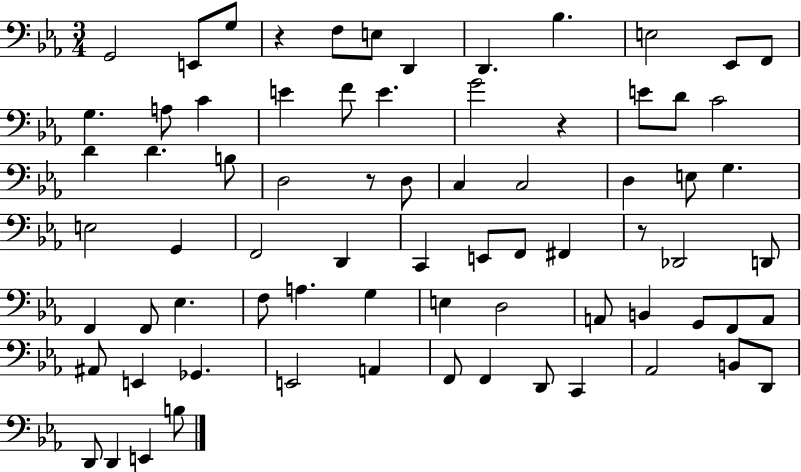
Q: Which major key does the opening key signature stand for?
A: Eb major